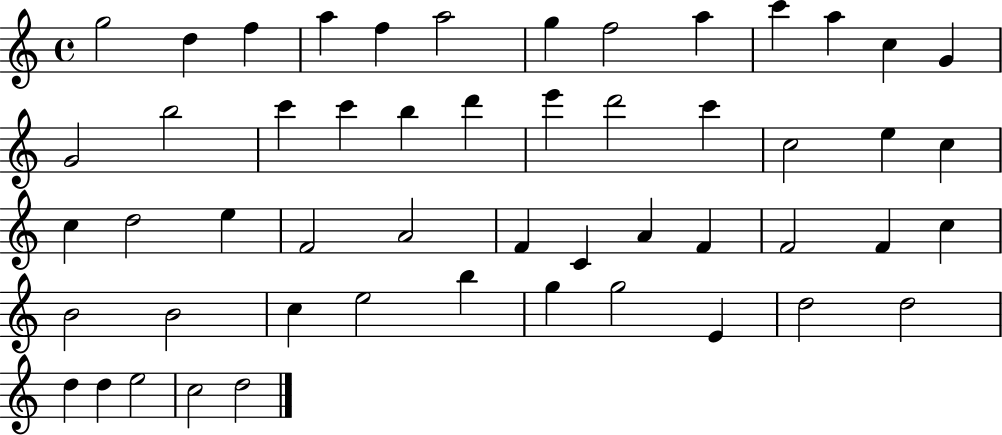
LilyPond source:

{
  \clef treble
  \time 4/4
  \defaultTimeSignature
  \key c \major
  g''2 d''4 f''4 | a''4 f''4 a''2 | g''4 f''2 a''4 | c'''4 a''4 c''4 g'4 | \break g'2 b''2 | c'''4 c'''4 b''4 d'''4 | e'''4 d'''2 c'''4 | c''2 e''4 c''4 | \break c''4 d''2 e''4 | f'2 a'2 | f'4 c'4 a'4 f'4 | f'2 f'4 c''4 | \break b'2 b'2 | c''4 e''2 b''4 | g''4 g''2 e'4 | d''2 d''2 | \break d''4 d''4 e''2 | c''2 d''2 | \bar "|."
}